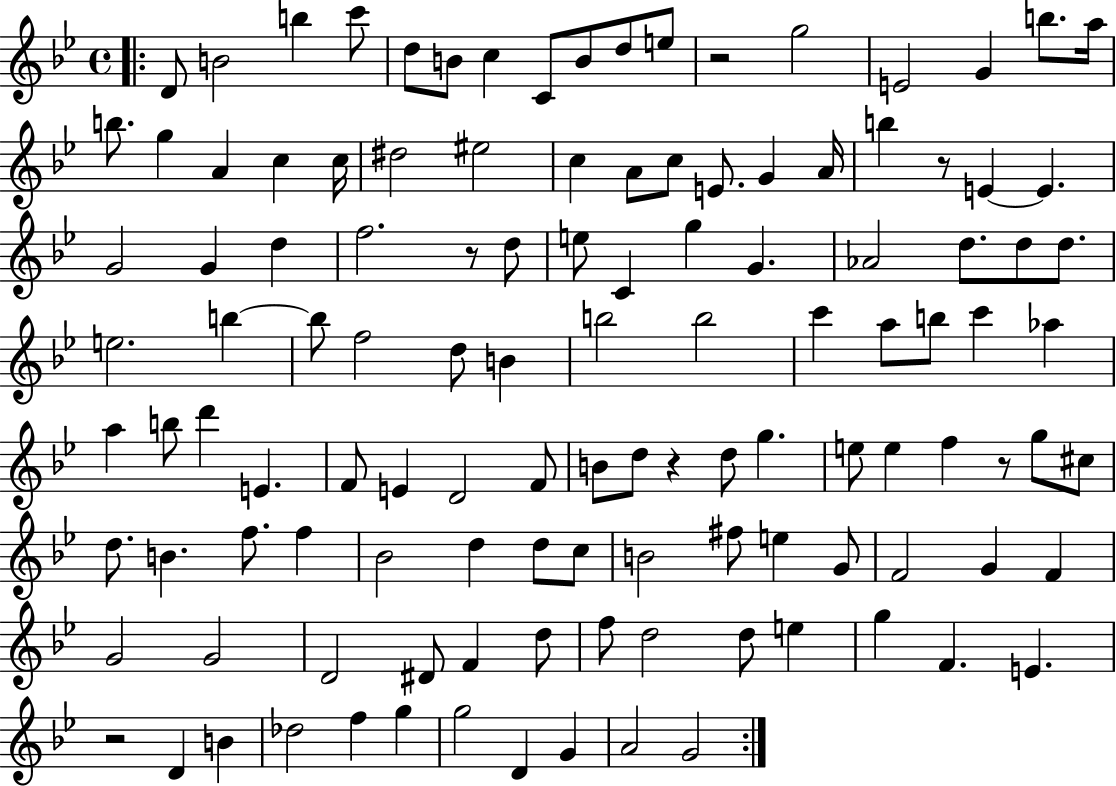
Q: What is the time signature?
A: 4/4